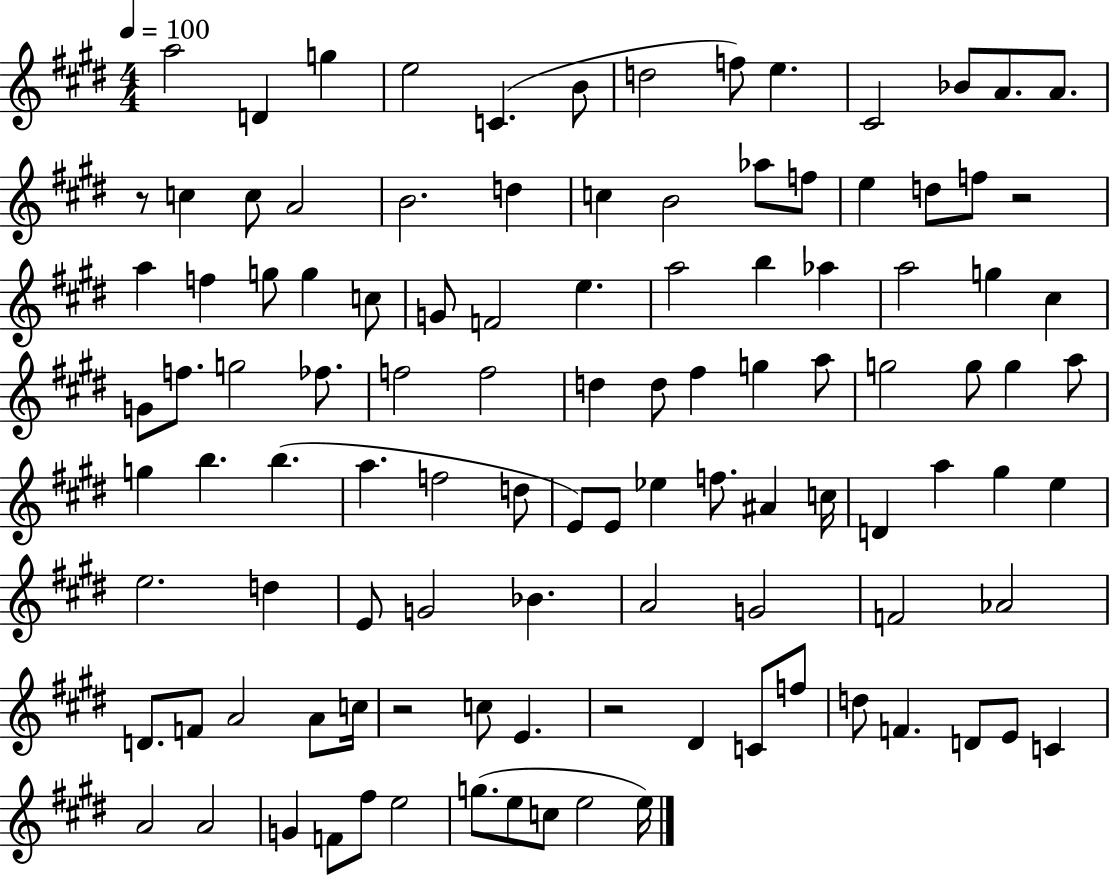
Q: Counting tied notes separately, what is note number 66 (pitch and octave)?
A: C5